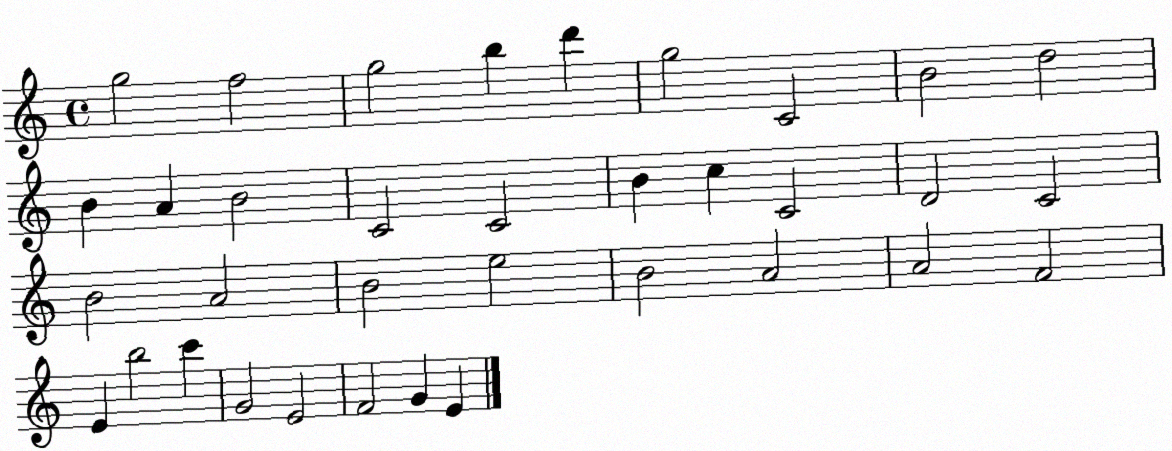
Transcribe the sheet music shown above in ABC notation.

X:1
T:
M:C
L:1/8
K:C
g4 f4 | g4 b2 d'2 | g4 C4 | B4 d4 |
B2 A2 B4 | C4 C4 | B2 c2 C4 | D4 C4 |
B4 A4 | B4 e4 | B4 A4 | A4 F4 |
E2 b4 c'2 | G4 E4 | F4 G2 E2 |]